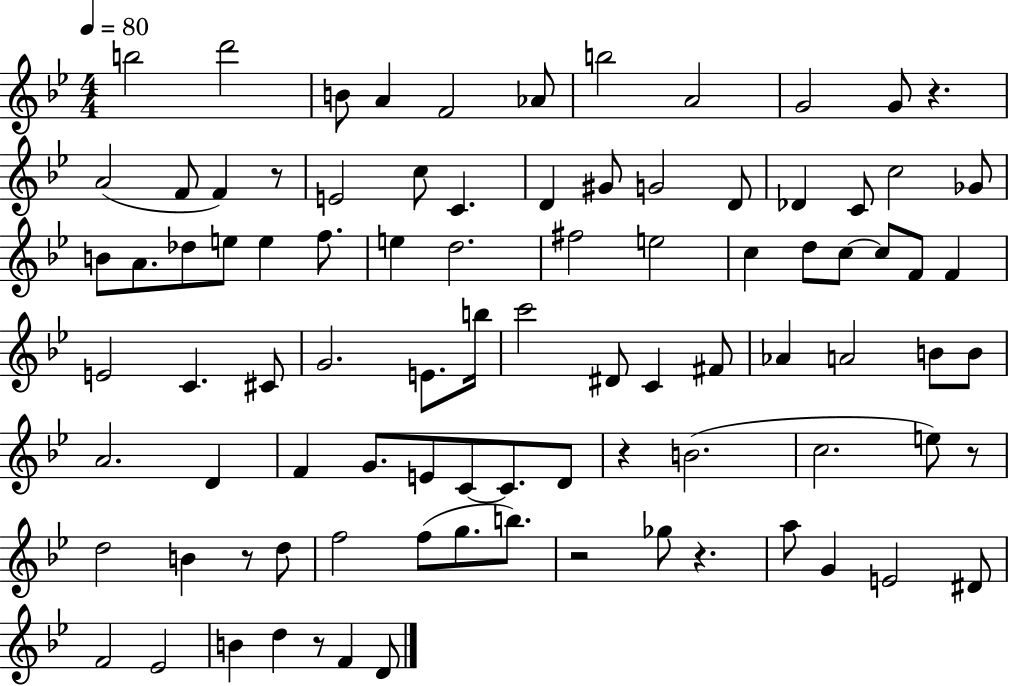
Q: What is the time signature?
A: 4/4